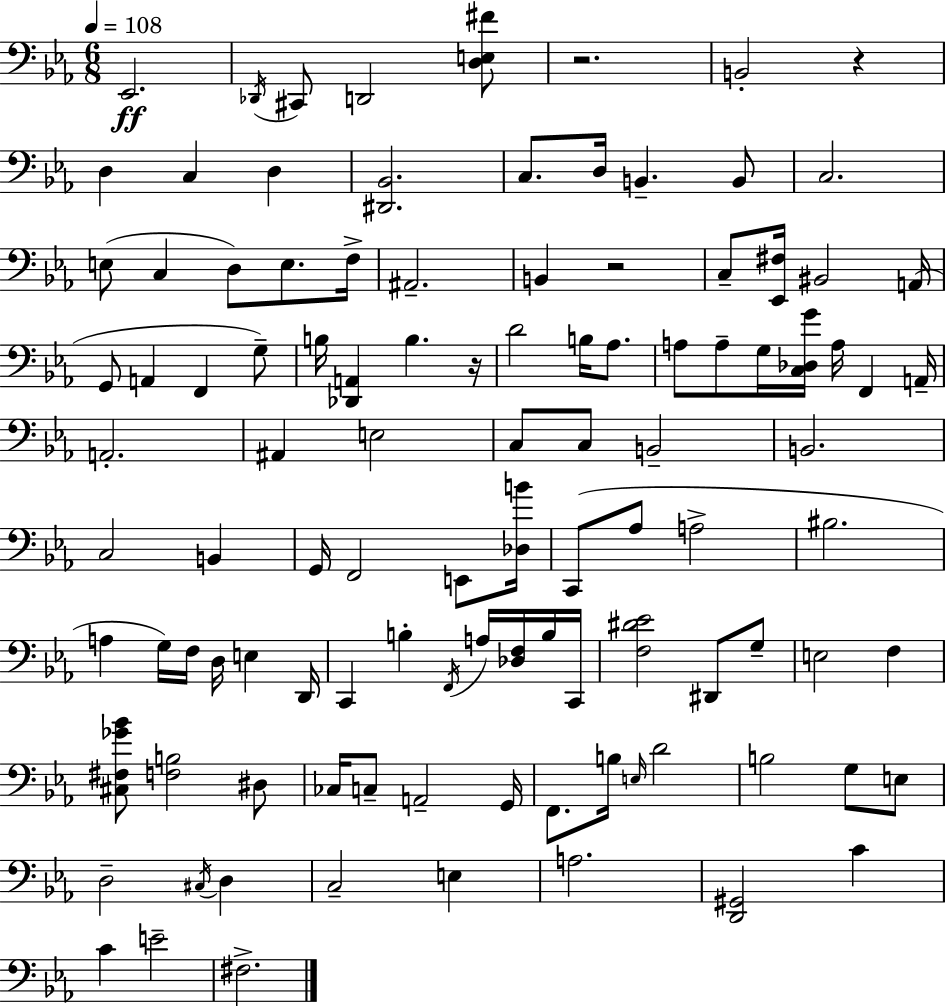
Eb2/h. {Db2/s} C#2/e D2/h [D3,E3,F#4]/e R/h. B2/h R/q D3/q C3/q D3/q [D#2,Bb2]/h. C3/e. D3/s B2/q. B2/e C3/h. E3/e C3/q D3/e E3/e. F3/s A#2/h. B2/q R/h C3/e [Eb2,F#3]/s B#2/h A2/s G2/e A2/q F2/q G3/e B3/s [Db2,A2]/q B3/q. R/s D4/h B3/s Ab3/e. A3/e A3/e G3/s [C3,Db3,G4]/s A3/s F2/q A2/s A2/h. A#2/q E3/h C3/e C3/e B2/h B2/h. C3/h B2/q G2/s F2/h E2/e [Db3,B4]/s C2/e Ab3/e A3/h B#3/h. A3/q G3/s F3/s D3/s E3/q D2/s C2/q B3/q {F2/s} A3/s [Db3,F3]/s B3/s C2/s [F3,D#4,Eb4]/h D#2/e G3/e E3/h F3/q [C#3,F#3,Gb4,Bb4]/e [F3,B3]/h D#3/e Cb3/s C3/e A2/h G2/s F2/e. B3/s {E3/s} D4/h B3/h G3/e E3/e D3/h {C#3/s} D3/q C3/h E3/q A3/h. [D2,G#2]/h C4/q C4/q E4/h F#3/h.